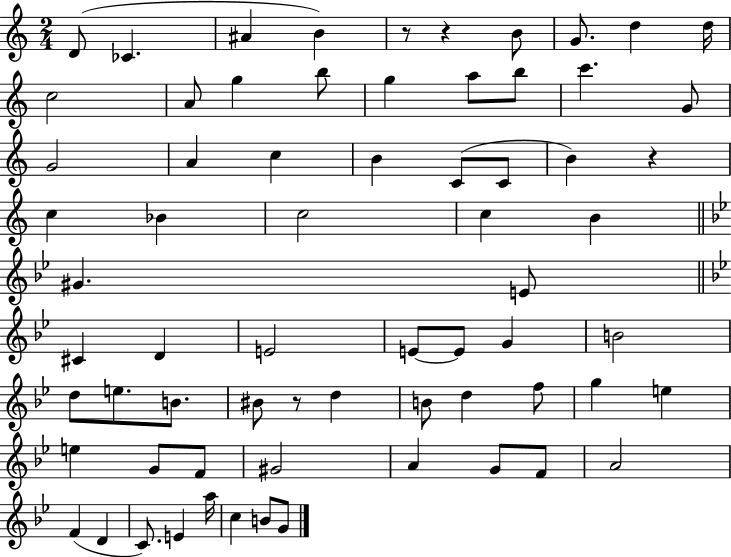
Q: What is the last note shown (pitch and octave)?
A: G4